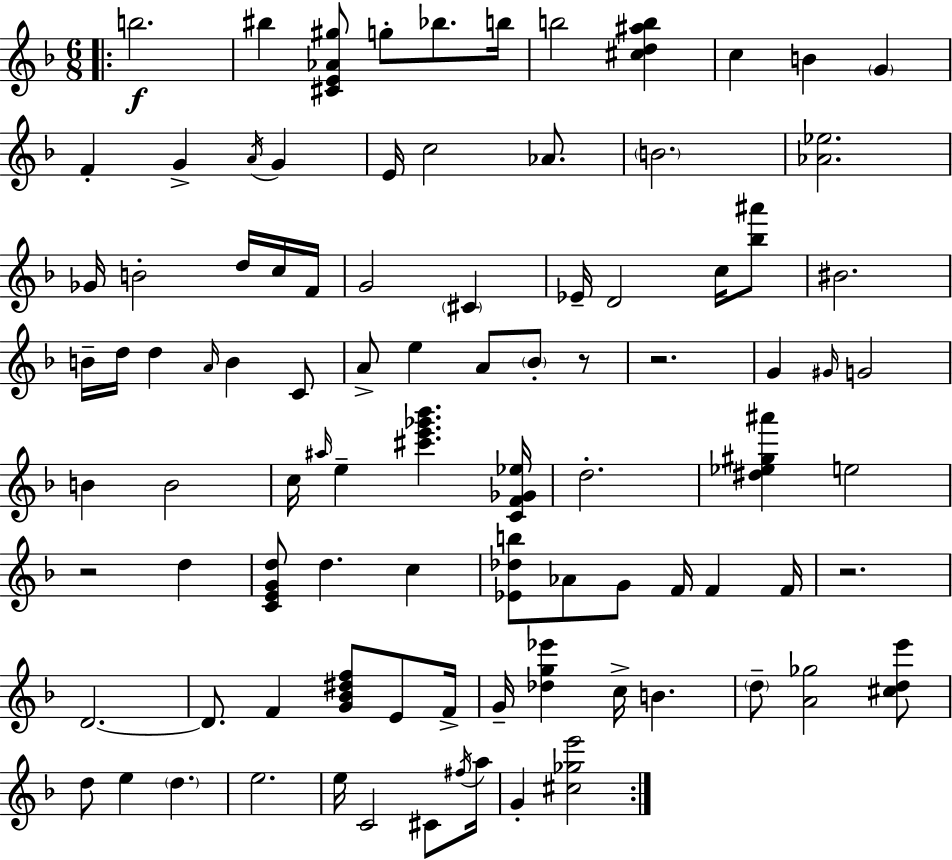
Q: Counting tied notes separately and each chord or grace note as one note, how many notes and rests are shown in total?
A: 93